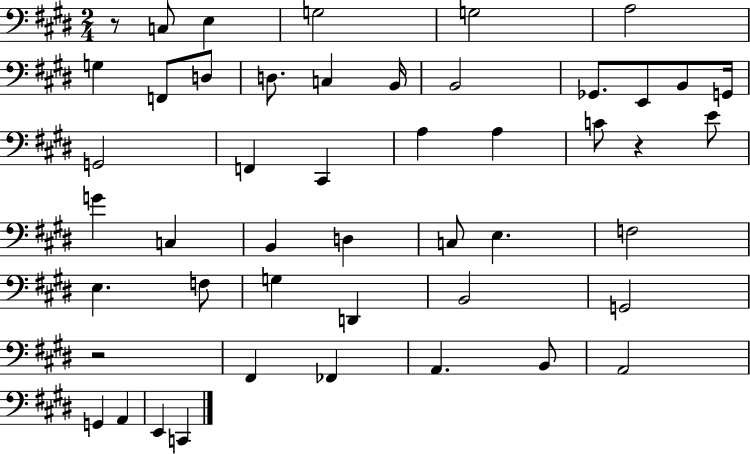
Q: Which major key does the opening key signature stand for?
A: E major